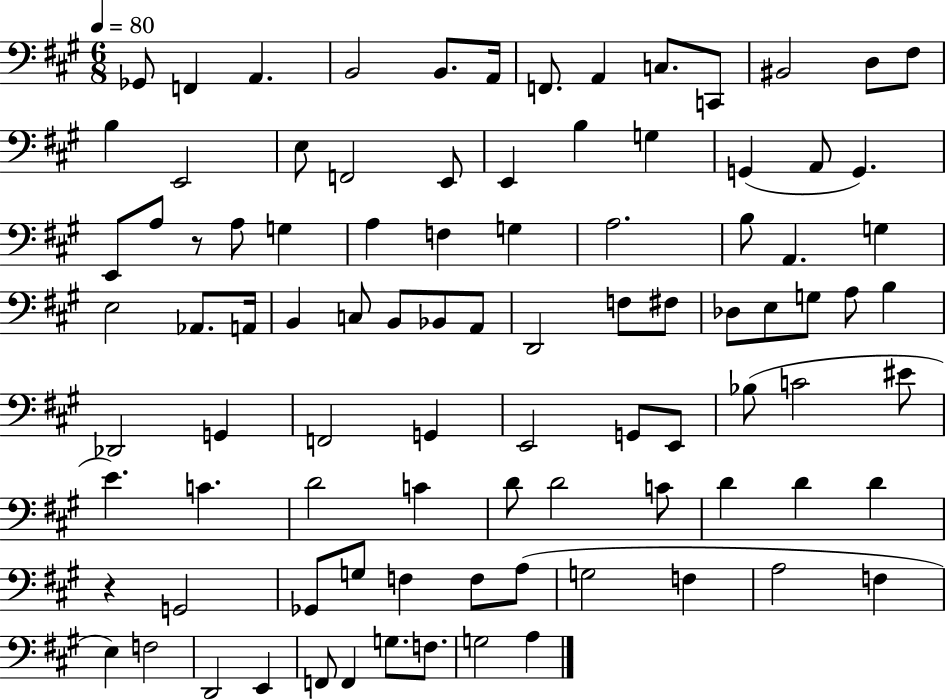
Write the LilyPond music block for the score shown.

{
  \clef bass
  \numericTimeSignature
  \time 6/8
  \key a \major
  \tempo 4 = 80
  ges,8 f,4 a,4. | b,2 b,8. a,16 | f,8. a,4 c8. c,8 | bis,2 d8 fis8 | \break b4 e,2 | e8 f,2 e,8 | e,4 b4 g4 | g,4( a,8 g,4.) | \break e,8 a8 r8 a8 g4 | a4 f4 g4 | a2. | b8 a,4. g4 | \break e2 aes,8. a,16 | b,4 c8 b,8 bes,8 a,8 | d,2 f8 fis8 | des8 e8 g8 a8 b4 | \break des,2 g,4 | f,2 g,4 | e,2 g,8 e,8 | bes8( c'2 eis'8 | \break e'4.) c'4. | d'2 c'4 | d'8 d'2 c'8 | d'4 d'4 d'4 | \break r4 g,2 | ges,8 g8 f4 f8 a8( | g2 f4 | a2 f4 | \break e4) f2 | d,2 e,4 | f,8 f,4 g8. f8. | g2 a4 | \break \bar "|."
}